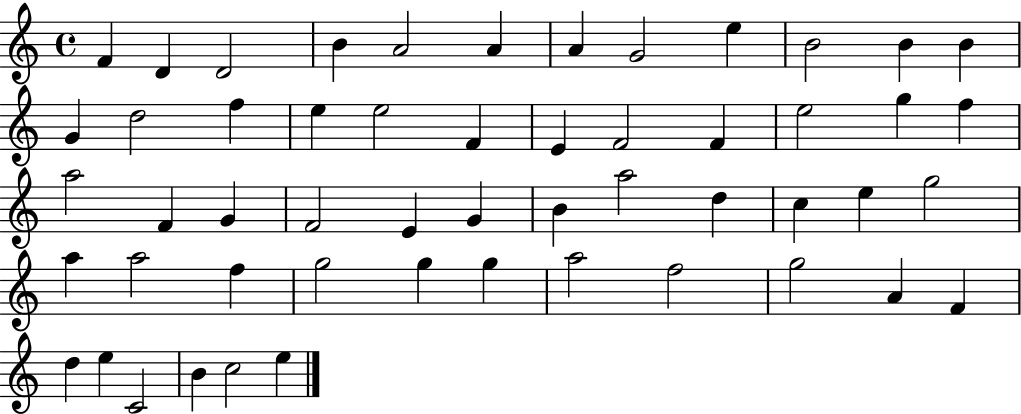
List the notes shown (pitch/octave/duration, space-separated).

F4/q D4/q D4/h B4/q A4/h A4/q A4/q G4/h E5/q B4/h B4/q B4/q G4/q D5/h F5/q E5/q E5/h F4/q E4/q F4/h F4/q E5/h G5/q F5/q A5/h F4/q G4/q F4/h E4/q G4/q B4/q A5/h D5/q C5/q E5/q G5/h A5/q A5/h F5/q G5/h G5/q G5/q A5/h F5/h G5/h A4/q F4/q D5/q E5/q C4/h B4/q C5/h E5/q